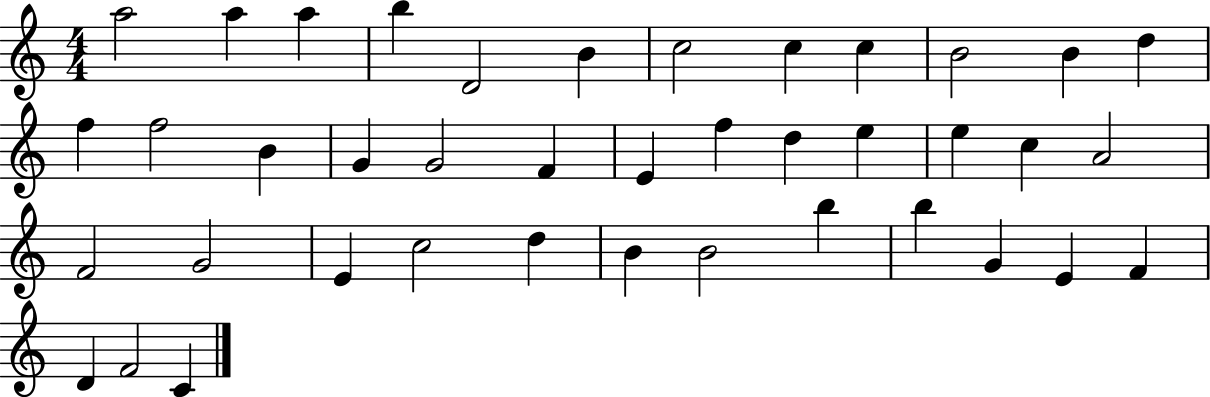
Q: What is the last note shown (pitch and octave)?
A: C4